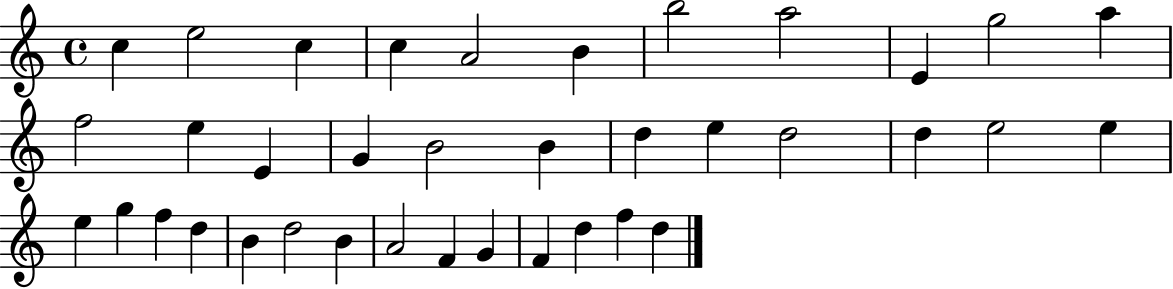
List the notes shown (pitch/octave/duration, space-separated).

C5/q E5/h C5/q C5/q A4/h B4/q B5/h A5/h E4/q G5/h A5/q F5/h E5/q E4/q G4/q B4/h B4/q D5/q E5/q D5/h D5/q E5/h E5/q E5/q G5/q F5/q D5/q B4/q D5/h B4/q A4/h F4/q G4/q F4/q D5/q F5/q D5/q